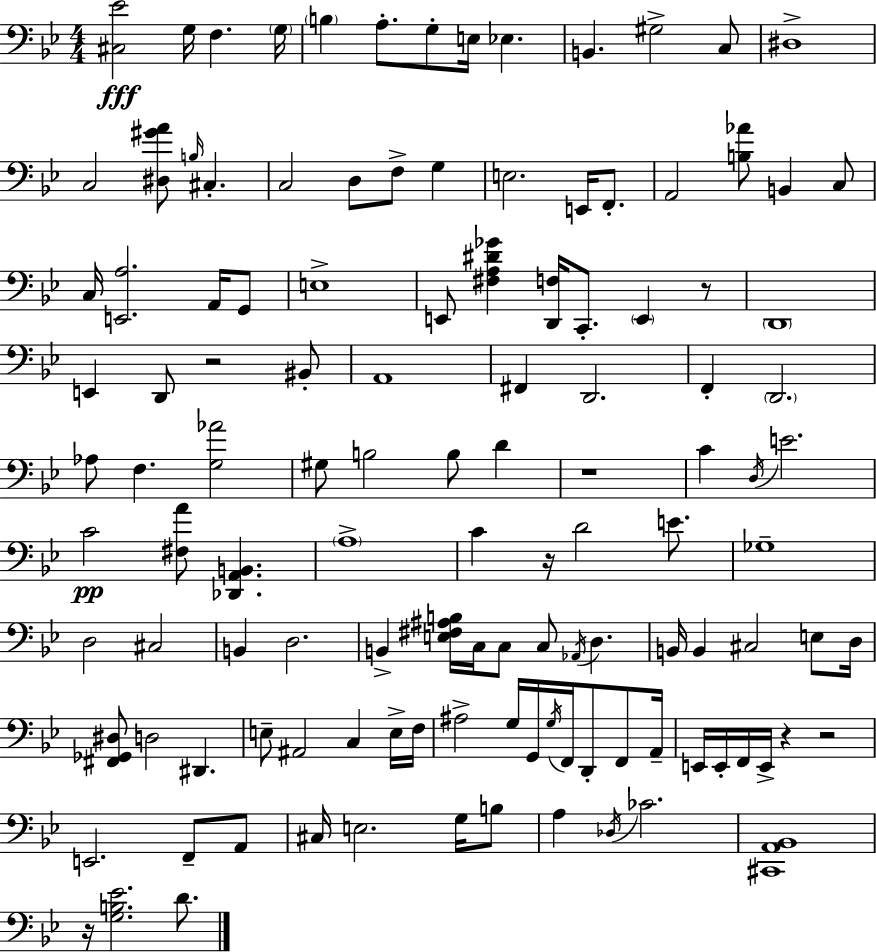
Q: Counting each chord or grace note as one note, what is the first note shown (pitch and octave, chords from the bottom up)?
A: [C#3,Eb4]